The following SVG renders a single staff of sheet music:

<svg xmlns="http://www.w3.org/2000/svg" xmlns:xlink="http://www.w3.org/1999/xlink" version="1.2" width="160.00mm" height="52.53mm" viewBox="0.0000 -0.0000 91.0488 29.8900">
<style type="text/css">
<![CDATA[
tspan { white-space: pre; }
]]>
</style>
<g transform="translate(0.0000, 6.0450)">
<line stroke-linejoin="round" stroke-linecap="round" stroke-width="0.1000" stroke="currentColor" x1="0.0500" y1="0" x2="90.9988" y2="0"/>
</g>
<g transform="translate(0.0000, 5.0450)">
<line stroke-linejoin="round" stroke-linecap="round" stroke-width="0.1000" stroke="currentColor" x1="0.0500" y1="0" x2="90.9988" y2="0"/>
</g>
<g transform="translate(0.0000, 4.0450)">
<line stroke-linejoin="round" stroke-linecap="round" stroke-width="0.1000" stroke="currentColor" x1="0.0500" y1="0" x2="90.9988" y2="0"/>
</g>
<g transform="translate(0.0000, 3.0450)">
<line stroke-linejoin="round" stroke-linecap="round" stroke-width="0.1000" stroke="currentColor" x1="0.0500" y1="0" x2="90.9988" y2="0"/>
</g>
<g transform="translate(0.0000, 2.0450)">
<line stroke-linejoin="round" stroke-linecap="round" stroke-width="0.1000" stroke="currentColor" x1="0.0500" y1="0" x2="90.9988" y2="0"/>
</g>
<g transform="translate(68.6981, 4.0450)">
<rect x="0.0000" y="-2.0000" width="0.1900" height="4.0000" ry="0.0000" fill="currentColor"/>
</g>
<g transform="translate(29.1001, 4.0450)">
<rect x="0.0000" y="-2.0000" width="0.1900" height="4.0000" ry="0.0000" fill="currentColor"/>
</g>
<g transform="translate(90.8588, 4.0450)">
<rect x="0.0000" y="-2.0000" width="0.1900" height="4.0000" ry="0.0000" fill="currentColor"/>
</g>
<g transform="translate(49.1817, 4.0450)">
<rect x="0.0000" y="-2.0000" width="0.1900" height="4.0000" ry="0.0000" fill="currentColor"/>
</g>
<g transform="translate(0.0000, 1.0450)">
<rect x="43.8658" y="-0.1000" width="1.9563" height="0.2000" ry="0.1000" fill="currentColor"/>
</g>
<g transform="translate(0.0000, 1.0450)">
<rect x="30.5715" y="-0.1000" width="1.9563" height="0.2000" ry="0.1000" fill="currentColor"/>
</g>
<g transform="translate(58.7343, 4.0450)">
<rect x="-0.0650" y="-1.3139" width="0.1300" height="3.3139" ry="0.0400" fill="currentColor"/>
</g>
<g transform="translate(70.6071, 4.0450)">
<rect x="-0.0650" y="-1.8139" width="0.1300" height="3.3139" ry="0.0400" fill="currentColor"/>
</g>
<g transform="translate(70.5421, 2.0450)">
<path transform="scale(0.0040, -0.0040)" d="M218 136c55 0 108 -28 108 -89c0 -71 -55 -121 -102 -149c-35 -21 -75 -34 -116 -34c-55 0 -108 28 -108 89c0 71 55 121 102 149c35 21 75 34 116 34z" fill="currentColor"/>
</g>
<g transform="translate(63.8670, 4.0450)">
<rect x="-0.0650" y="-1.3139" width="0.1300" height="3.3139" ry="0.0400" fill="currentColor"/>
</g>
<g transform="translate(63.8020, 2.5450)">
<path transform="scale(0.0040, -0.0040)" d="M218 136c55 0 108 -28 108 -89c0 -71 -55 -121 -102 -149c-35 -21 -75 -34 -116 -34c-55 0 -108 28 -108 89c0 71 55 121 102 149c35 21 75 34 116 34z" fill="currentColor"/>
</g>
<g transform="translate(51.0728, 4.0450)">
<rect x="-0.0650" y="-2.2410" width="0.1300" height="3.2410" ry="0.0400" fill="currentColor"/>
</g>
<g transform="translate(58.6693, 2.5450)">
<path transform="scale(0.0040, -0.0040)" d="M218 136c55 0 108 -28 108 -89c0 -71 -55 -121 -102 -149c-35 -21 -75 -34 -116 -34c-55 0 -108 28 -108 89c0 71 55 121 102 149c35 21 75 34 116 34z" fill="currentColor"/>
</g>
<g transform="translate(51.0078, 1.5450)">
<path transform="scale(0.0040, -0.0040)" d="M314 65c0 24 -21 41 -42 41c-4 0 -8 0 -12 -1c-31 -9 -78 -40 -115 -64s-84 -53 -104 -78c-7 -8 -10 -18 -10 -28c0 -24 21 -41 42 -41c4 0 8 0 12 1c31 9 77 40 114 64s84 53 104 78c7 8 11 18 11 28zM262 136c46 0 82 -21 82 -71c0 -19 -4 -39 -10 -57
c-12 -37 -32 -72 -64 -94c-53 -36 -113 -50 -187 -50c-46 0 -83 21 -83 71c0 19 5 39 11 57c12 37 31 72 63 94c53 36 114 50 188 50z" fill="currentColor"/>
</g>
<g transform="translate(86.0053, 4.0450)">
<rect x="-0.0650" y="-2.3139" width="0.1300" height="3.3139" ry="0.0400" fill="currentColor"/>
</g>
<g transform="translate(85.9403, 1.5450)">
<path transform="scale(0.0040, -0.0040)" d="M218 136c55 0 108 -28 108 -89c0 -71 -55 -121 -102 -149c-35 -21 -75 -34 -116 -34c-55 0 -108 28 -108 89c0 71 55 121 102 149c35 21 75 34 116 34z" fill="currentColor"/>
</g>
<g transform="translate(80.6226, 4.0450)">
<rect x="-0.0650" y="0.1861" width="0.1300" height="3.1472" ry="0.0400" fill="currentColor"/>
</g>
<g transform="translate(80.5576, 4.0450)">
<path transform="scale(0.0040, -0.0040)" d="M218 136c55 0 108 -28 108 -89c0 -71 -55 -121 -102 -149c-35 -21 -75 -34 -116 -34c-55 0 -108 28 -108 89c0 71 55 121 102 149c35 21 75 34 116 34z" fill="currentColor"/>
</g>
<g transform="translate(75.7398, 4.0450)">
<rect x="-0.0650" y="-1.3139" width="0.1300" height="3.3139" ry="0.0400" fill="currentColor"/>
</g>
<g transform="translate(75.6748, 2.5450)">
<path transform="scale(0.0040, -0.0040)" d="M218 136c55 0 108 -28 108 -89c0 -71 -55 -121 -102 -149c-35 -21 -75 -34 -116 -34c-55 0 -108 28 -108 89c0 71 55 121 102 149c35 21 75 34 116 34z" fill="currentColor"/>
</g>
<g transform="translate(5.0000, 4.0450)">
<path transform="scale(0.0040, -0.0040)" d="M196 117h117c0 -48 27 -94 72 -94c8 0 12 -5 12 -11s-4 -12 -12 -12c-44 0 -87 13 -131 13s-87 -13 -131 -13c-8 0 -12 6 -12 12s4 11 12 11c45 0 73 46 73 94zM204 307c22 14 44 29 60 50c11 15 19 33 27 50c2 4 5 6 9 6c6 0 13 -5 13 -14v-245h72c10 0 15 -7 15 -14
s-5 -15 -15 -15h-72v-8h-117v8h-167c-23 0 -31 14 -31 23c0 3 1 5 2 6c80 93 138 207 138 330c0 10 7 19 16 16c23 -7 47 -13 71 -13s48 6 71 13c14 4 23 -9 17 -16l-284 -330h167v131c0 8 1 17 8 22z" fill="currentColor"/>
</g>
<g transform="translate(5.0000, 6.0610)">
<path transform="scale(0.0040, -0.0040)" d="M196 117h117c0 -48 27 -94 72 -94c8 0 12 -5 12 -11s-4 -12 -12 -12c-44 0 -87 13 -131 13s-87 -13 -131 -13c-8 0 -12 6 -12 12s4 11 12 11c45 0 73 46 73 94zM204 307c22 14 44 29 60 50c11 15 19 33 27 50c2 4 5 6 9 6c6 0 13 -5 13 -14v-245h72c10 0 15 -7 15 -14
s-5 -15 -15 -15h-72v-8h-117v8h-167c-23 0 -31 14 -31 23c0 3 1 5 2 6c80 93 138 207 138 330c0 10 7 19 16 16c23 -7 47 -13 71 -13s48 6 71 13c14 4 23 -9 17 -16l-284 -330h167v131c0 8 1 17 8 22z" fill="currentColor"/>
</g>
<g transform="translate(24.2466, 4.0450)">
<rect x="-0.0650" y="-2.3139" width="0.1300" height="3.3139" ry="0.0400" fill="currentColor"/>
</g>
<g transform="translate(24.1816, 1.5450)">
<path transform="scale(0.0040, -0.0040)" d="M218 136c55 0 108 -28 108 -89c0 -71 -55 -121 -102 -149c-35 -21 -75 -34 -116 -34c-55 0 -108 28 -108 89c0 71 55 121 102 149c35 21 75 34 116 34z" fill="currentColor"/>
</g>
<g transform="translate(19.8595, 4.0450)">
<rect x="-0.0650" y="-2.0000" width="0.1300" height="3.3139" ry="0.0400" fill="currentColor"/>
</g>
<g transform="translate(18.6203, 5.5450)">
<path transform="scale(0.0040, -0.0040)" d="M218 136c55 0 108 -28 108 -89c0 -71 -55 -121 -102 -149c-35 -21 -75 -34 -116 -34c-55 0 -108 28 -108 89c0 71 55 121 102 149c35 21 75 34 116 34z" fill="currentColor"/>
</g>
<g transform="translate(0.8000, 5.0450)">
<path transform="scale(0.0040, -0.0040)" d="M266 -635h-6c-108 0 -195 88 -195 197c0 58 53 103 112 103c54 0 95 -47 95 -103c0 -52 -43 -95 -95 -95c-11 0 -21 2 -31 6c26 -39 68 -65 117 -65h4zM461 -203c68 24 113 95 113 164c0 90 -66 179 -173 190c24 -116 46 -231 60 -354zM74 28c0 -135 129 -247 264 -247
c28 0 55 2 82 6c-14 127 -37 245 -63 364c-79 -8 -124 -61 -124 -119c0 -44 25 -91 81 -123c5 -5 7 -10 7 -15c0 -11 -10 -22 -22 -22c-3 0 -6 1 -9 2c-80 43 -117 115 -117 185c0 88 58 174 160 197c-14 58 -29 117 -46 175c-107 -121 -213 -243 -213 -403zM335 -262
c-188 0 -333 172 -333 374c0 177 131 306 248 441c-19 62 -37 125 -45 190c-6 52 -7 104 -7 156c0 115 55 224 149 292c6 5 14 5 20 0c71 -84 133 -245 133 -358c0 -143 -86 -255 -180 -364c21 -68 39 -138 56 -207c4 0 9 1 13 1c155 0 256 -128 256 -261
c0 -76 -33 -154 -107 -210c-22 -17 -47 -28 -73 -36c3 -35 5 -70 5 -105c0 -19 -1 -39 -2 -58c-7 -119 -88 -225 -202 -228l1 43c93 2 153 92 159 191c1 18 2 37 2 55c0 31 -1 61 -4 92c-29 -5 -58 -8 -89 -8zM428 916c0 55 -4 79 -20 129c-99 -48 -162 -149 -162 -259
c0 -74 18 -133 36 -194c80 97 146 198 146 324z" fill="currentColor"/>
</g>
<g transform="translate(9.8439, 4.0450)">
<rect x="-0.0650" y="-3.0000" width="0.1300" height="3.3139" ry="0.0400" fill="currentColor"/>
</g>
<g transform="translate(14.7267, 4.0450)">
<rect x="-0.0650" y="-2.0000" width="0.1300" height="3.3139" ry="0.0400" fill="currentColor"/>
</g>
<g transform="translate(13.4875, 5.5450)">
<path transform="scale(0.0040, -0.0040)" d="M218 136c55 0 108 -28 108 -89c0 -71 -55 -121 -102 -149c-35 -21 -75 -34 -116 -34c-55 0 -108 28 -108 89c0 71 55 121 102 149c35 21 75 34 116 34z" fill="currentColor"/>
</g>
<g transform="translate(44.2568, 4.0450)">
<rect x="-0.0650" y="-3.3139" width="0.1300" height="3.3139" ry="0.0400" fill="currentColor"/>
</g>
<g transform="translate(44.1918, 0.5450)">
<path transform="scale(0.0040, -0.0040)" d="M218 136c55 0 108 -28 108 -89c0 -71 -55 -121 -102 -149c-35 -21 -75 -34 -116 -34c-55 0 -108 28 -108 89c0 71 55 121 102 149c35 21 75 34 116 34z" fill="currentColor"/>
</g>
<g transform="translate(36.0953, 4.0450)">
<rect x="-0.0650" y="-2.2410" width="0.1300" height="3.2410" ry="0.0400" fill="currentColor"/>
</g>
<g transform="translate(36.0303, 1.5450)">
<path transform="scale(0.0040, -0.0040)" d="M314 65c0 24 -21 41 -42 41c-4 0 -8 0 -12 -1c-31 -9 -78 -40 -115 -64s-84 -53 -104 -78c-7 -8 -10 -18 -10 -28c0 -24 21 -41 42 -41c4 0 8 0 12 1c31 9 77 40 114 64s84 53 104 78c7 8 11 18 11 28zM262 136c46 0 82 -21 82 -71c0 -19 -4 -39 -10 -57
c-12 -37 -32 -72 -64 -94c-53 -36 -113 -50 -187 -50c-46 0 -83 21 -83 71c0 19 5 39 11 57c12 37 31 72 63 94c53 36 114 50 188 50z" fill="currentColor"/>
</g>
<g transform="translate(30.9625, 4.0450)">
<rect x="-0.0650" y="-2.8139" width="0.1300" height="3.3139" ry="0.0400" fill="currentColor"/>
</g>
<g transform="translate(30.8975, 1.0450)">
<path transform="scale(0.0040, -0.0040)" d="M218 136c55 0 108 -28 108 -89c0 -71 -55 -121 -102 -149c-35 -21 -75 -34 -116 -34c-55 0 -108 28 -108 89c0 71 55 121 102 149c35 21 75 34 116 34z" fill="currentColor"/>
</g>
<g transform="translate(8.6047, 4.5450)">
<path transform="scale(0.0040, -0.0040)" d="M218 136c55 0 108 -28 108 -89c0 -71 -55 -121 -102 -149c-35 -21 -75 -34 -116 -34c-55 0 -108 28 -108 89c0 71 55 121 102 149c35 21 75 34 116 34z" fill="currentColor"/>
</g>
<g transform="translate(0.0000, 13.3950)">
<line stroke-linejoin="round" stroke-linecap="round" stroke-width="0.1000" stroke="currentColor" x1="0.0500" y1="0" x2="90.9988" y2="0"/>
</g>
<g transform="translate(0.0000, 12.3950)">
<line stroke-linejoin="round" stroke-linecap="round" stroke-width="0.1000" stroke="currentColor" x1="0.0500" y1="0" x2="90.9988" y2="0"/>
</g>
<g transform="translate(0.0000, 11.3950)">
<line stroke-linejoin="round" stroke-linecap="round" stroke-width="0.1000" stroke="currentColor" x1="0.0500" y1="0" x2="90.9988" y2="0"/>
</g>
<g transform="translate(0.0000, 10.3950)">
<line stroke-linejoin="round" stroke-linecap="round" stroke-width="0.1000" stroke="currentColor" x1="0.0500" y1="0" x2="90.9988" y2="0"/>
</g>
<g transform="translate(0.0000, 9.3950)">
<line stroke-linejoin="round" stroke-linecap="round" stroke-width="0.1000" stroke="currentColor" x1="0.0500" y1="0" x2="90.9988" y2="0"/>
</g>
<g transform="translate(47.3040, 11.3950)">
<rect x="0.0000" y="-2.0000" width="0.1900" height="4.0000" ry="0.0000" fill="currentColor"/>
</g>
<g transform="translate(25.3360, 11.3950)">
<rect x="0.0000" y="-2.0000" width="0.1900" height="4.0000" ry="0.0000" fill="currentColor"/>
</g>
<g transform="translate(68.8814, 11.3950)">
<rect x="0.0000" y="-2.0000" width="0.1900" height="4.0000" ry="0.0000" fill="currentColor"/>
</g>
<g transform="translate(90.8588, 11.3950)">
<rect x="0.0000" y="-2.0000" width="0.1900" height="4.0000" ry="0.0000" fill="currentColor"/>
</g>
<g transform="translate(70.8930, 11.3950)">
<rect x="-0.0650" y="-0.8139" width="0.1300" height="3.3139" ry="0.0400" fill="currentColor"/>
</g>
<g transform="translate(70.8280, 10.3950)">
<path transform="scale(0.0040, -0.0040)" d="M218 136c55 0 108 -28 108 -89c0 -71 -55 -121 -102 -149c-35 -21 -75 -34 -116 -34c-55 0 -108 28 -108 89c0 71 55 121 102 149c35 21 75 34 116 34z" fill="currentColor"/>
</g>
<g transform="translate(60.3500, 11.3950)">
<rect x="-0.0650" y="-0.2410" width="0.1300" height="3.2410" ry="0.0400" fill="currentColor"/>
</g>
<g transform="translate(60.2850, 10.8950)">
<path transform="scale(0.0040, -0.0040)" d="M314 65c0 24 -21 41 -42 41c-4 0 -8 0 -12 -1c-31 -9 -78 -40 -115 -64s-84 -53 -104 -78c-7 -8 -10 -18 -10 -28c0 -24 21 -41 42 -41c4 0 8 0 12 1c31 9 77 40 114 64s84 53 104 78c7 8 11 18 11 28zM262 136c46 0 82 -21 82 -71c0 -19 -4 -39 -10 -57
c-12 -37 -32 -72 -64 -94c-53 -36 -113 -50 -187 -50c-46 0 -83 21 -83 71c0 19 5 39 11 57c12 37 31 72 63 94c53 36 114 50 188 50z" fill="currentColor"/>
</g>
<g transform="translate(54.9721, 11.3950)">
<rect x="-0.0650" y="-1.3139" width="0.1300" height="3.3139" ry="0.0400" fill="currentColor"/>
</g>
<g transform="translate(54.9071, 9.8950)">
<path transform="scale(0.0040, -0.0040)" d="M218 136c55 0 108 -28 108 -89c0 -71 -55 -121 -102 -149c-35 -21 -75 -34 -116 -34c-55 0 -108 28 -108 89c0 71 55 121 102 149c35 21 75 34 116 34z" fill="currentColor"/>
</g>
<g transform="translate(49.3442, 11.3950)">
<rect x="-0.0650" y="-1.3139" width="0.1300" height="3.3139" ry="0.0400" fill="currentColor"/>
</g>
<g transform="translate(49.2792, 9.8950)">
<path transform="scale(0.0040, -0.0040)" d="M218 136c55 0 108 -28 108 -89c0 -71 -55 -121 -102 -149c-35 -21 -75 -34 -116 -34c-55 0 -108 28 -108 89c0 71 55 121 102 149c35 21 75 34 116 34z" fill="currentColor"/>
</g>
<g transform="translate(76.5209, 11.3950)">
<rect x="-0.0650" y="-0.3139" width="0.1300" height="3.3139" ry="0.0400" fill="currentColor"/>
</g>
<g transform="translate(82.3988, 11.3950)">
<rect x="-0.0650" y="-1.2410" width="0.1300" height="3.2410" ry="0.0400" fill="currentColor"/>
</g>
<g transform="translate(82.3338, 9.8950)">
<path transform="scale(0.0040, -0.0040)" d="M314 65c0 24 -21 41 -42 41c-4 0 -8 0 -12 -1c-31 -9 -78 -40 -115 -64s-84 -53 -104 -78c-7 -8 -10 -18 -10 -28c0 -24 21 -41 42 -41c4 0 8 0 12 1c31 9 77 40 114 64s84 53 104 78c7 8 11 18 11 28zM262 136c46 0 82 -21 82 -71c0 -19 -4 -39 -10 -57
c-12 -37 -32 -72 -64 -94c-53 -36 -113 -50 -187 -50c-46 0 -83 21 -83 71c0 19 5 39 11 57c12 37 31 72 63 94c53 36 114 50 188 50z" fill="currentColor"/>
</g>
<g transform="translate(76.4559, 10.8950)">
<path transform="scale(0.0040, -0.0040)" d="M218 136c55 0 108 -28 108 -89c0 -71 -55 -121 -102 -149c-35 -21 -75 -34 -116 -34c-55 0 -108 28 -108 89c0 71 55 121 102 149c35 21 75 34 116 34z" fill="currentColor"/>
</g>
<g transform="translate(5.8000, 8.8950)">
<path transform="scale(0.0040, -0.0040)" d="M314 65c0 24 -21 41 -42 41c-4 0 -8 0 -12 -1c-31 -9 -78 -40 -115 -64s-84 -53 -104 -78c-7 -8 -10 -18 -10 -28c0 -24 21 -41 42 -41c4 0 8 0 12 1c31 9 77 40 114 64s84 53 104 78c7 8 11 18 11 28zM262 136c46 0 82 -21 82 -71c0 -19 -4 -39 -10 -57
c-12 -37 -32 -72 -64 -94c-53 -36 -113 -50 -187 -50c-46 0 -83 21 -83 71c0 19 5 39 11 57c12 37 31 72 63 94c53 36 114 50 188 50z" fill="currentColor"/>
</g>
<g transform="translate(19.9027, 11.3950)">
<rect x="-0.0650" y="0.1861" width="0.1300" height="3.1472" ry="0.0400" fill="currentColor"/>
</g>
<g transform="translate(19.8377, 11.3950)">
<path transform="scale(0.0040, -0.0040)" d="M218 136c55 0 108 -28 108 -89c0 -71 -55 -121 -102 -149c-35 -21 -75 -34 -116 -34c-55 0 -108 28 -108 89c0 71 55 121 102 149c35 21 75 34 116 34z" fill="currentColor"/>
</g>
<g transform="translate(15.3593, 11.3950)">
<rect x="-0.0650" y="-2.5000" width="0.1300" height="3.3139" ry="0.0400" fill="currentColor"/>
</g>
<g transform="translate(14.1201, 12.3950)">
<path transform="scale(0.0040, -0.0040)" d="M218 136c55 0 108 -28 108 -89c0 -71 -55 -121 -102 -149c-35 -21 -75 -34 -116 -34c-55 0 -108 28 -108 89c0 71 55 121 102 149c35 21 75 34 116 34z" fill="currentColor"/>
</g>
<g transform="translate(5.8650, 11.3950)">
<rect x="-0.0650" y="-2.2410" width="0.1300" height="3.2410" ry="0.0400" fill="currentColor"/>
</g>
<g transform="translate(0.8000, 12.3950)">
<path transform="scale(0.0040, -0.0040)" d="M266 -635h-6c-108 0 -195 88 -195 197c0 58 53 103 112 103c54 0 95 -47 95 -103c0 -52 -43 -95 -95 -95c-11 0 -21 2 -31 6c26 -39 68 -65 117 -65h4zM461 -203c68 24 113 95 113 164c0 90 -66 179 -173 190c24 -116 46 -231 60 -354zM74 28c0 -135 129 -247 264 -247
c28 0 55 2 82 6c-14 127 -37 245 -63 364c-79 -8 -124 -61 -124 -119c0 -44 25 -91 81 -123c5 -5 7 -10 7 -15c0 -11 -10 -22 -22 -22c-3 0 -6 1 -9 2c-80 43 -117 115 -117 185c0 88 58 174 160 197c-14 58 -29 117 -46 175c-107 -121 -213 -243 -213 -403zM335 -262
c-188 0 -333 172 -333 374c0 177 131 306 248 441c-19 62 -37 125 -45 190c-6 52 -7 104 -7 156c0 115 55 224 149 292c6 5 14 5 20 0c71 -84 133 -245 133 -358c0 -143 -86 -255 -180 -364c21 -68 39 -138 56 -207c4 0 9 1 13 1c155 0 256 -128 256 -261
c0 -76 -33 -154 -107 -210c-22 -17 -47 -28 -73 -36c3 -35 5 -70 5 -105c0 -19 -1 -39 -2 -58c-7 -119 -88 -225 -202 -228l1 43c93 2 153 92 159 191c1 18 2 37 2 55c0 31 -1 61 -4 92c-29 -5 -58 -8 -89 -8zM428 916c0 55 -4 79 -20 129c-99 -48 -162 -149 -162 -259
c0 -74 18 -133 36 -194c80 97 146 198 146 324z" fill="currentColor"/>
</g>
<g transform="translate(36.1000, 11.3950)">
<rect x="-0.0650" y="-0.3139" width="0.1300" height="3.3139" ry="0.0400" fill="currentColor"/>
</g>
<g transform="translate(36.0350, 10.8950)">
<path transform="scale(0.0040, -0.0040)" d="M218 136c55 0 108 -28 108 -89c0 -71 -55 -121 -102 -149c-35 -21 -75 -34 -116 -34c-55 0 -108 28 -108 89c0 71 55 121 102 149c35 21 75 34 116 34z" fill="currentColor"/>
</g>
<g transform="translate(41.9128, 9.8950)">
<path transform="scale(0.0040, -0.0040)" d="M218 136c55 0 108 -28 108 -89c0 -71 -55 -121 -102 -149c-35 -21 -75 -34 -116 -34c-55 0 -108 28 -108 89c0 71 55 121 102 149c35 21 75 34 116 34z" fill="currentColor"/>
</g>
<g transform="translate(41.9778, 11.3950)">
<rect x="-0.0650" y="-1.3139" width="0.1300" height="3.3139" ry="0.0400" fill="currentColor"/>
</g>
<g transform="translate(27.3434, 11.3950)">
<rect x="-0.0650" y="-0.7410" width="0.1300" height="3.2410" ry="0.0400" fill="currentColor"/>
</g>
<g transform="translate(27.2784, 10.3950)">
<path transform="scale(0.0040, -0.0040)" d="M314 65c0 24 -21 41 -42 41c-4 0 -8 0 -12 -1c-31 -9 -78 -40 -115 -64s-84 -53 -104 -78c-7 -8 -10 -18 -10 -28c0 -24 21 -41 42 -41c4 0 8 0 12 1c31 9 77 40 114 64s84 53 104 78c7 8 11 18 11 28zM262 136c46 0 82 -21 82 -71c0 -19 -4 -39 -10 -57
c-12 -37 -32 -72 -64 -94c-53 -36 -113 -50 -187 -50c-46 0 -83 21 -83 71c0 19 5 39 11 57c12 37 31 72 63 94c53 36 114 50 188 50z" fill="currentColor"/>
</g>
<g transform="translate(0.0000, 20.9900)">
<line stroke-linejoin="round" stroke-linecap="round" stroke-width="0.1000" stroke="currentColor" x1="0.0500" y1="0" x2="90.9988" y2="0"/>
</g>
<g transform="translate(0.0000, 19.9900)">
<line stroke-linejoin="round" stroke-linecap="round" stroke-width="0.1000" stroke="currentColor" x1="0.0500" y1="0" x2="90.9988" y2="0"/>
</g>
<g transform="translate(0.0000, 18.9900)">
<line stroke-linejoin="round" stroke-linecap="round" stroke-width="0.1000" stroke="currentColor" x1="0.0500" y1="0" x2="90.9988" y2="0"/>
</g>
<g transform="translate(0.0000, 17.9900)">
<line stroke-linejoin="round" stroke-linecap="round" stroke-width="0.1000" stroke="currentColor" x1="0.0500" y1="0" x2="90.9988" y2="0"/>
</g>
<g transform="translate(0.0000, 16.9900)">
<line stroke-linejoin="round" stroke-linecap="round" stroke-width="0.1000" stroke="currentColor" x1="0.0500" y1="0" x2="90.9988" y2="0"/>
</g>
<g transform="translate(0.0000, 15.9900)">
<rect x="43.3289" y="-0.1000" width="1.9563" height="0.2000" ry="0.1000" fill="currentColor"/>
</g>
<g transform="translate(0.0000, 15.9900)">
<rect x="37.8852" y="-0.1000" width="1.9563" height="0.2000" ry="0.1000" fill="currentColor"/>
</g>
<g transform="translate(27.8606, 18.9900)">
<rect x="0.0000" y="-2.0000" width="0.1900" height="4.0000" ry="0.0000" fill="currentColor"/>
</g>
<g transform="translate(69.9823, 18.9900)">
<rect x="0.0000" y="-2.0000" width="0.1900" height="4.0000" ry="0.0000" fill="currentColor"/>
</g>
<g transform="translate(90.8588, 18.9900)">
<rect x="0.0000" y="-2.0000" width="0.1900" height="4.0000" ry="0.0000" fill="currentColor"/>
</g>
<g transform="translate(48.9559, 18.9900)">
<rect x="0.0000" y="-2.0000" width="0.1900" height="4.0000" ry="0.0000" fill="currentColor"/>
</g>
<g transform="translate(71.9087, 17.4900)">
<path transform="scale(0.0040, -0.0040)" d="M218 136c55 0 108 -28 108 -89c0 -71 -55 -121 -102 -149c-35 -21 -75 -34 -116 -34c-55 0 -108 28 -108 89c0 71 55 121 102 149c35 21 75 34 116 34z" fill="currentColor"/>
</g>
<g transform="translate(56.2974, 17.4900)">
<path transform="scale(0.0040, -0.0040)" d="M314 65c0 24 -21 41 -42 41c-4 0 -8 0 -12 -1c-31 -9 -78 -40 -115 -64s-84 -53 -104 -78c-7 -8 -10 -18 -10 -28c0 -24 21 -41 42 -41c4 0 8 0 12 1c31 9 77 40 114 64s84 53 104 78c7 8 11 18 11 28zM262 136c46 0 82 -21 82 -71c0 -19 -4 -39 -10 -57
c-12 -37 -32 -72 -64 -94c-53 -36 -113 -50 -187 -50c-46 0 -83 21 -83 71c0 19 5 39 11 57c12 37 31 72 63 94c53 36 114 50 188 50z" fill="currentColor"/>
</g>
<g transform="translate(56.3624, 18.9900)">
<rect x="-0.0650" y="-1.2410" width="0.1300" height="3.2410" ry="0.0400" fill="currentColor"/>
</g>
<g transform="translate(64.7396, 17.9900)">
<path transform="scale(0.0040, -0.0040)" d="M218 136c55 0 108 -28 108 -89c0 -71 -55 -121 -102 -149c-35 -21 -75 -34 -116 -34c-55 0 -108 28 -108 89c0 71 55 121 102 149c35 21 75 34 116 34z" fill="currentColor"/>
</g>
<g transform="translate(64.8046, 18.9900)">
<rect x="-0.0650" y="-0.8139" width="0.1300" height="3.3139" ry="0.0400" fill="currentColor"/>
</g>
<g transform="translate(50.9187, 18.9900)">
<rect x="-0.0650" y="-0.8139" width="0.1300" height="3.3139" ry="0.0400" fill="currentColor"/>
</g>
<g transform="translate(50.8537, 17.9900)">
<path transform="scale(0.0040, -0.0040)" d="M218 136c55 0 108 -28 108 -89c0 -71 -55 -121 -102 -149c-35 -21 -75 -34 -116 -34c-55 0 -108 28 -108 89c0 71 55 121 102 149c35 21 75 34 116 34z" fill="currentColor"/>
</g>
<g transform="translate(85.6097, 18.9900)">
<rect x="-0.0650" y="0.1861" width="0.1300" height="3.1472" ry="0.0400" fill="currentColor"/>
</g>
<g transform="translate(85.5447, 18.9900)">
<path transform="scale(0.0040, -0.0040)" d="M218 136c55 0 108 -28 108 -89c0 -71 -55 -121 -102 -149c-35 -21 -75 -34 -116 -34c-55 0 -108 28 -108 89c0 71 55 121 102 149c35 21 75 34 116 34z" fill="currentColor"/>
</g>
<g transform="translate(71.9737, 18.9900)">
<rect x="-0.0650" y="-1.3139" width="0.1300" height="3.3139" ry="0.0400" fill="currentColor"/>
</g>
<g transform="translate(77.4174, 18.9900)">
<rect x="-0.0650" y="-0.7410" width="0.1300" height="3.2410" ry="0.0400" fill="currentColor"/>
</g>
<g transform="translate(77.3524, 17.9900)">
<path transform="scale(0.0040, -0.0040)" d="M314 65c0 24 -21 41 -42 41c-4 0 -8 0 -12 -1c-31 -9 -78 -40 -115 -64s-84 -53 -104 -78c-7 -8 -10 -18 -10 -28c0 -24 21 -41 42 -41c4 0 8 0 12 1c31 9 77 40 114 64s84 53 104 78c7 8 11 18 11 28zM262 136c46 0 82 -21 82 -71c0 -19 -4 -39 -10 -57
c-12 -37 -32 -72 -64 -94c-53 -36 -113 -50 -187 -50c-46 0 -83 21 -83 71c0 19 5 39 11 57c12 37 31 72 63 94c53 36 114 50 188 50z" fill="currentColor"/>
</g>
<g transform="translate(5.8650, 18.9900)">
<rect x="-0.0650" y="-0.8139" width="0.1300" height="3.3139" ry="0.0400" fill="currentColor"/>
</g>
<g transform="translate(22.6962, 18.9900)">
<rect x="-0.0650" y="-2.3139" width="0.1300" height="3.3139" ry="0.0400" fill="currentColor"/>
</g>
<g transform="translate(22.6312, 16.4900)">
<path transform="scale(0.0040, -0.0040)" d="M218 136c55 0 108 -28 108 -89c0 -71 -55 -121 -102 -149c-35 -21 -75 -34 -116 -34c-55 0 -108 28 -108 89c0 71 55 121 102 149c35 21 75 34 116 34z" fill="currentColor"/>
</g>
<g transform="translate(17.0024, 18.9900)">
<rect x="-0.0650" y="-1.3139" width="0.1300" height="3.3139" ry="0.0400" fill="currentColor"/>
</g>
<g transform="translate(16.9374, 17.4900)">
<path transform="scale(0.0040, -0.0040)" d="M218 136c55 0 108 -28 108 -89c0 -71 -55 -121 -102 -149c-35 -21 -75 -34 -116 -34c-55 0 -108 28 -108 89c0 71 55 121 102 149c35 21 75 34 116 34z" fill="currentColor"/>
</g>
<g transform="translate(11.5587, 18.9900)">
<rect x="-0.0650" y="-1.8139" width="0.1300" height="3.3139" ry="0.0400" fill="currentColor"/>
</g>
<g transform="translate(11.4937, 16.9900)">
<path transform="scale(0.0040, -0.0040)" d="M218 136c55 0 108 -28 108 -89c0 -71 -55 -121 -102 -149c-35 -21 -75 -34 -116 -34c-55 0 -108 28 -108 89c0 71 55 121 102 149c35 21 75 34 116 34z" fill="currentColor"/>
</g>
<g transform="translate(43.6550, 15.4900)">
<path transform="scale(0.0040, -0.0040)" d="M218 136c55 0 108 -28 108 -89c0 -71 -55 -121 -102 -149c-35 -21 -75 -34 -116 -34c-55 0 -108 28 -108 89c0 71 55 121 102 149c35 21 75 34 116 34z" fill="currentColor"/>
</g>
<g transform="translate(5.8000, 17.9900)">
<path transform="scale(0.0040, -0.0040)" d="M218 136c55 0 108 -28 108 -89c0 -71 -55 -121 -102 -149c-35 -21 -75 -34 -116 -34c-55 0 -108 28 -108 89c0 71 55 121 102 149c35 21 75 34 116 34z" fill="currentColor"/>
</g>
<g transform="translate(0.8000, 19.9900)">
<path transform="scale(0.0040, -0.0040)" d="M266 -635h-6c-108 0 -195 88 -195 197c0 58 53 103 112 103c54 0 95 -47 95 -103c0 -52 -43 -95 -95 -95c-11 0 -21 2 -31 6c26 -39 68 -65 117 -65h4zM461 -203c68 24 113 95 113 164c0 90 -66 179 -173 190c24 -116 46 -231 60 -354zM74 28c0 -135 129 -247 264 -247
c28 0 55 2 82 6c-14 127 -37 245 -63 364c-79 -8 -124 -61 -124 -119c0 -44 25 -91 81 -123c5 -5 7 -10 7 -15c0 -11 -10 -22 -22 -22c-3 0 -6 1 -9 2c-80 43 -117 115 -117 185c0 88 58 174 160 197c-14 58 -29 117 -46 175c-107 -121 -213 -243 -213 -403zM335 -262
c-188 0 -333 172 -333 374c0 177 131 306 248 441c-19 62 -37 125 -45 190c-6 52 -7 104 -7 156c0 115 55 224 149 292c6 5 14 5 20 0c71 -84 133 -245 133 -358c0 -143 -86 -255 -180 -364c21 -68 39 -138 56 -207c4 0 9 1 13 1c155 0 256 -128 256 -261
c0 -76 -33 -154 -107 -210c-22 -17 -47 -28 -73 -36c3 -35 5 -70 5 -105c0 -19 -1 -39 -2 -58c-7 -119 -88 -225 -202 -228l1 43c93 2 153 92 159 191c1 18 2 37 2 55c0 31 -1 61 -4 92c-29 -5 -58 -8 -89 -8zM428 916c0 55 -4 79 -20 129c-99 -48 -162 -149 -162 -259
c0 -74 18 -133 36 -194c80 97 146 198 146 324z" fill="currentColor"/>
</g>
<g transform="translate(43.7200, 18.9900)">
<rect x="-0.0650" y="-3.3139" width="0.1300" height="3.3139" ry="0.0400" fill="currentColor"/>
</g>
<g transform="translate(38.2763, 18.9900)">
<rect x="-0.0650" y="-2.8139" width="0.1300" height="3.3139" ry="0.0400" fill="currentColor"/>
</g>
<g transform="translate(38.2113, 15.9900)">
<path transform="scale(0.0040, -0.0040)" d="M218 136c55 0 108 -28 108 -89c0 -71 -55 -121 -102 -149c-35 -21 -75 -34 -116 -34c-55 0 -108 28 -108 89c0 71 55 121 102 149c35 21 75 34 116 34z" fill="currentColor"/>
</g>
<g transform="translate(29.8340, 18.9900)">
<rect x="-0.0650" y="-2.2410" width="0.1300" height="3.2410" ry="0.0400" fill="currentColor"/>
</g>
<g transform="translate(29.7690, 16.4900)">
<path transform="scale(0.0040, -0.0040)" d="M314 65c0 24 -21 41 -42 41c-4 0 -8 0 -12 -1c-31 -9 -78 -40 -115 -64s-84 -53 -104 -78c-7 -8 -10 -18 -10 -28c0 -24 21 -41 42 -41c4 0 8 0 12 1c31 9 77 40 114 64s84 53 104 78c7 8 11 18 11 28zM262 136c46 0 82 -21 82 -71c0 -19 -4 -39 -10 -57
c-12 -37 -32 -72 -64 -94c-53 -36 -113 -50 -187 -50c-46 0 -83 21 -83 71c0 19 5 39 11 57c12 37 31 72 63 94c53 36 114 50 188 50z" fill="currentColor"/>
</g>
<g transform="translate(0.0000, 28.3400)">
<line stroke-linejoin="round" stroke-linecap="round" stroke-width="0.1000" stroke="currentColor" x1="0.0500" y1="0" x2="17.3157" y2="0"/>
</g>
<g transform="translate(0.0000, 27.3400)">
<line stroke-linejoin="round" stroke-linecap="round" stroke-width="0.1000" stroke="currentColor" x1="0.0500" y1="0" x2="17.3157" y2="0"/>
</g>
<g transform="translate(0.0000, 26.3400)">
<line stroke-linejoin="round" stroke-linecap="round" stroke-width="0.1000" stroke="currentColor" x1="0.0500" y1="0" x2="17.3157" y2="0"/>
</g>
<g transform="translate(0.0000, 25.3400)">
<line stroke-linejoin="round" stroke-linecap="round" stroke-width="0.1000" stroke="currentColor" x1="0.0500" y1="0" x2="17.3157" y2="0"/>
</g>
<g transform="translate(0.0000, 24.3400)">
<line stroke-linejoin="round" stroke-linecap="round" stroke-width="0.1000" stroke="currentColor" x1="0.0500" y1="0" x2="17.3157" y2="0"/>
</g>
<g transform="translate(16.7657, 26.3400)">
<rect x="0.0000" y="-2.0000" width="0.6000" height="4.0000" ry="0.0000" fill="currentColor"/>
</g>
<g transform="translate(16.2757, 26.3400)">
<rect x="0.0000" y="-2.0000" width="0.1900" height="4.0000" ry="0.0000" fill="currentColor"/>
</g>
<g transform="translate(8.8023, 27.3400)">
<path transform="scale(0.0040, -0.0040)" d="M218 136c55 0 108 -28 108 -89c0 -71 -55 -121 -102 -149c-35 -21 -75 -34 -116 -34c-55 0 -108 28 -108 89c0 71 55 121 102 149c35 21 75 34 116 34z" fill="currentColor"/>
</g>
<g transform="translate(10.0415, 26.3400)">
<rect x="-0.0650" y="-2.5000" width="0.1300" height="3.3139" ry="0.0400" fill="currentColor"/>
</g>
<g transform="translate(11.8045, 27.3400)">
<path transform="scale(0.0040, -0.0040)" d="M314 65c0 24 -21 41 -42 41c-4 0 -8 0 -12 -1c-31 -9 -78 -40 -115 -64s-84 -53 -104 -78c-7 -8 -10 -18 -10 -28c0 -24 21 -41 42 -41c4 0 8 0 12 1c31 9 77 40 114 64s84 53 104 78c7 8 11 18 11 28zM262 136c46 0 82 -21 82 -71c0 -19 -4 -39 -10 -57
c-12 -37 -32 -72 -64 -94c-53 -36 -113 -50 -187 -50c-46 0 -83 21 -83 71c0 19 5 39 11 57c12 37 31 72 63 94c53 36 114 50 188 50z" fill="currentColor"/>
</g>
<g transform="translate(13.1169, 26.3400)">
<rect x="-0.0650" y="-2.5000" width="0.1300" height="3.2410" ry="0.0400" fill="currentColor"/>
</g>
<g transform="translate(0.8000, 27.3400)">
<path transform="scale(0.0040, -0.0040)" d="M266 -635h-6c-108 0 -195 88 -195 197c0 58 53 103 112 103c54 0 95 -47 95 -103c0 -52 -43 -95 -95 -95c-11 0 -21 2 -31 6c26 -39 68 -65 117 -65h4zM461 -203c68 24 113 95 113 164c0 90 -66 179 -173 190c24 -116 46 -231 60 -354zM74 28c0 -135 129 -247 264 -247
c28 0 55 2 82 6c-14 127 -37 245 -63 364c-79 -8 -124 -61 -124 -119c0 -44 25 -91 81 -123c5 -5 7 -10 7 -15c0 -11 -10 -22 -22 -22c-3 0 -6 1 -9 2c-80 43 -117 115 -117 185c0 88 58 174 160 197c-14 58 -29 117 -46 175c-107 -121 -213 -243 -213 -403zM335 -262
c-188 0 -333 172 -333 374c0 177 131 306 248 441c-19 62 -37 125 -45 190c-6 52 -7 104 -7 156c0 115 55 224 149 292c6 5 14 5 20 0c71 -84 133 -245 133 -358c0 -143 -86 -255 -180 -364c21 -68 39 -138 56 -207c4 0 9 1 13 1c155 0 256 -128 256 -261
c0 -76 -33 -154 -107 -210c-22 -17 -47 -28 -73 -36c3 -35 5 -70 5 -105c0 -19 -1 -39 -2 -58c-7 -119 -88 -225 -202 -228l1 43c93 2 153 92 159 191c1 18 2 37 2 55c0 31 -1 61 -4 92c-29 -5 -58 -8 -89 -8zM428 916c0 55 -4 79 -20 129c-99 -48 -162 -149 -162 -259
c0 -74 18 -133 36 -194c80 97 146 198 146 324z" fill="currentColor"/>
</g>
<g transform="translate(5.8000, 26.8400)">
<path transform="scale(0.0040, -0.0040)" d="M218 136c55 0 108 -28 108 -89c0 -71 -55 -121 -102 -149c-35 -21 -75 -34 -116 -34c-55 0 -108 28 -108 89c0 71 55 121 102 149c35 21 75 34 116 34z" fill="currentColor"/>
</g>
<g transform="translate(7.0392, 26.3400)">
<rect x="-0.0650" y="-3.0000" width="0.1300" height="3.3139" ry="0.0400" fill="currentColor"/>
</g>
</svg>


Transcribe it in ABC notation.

X:1
T:
M:4/4
L:1/8
K:C
A2 F2 F2 g2 | a2 g4 b2 | g4 e2 e2 | f2 e2 B2 g2 |
g4 G2 B2 | d4 c2 e2 | e2 e2 c4 | d2 c2 e4 |
d2 f2 e2 g2 | g4 a2 b2 | d2 e4 d2 | e2 d4 B2 |
A2 G2 G4 |]